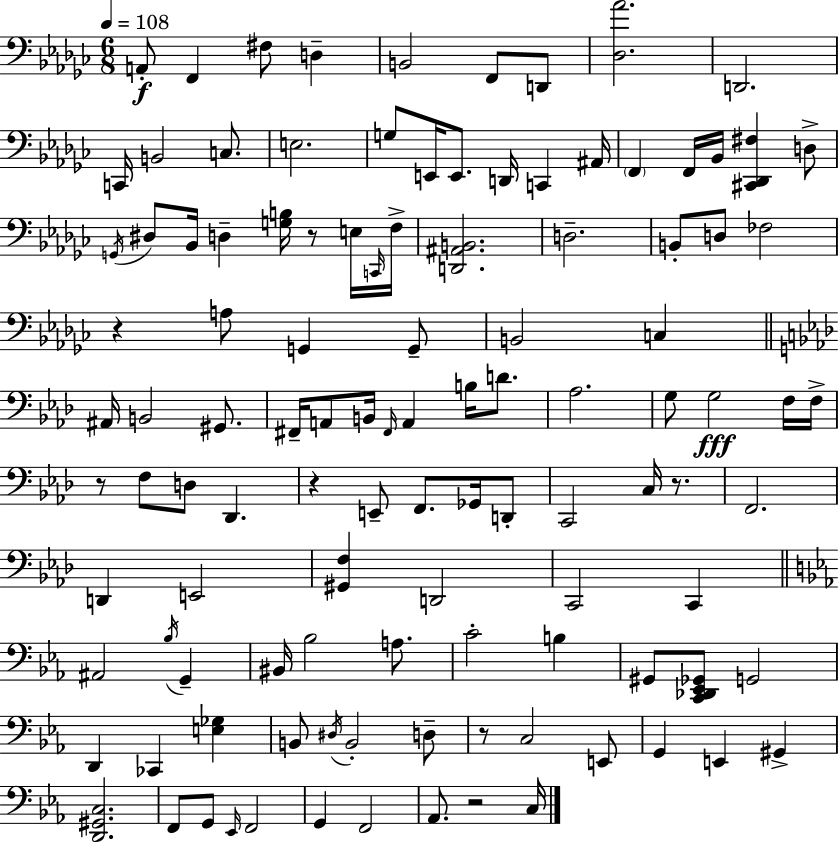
A2/e F2/q F#3/e D3/q B2/h F2/e D2/e [Db3,Ab4]/h. D2/h. C2/s B2/h C3/e. E3/h. G3/e E2/s E2/e. D2/s C2/q A#2/s F2/q F2/s Bb2/s [C#2,Db2,F#3]/q D3/e {G2/s} D#3/e Bb2/s D3/q [G3,B3]/s R/e E3/s {C2/s} F3/s [D2,A#2,B2]/h. D3/h. B2/e D3/e Fb3/h R/q A3/e G2/q G2/e B2/h C3/q A#2/s B2/h G#2/e. F#2/s A2/e B2/s {F#2/s} A2/q B3/s D4/e. Ab3/h. G3/e G3/h F3/s F3/s R/e F3/e D3/e Db2/q. R/q E2/e F2/e. Gb2/s D2/e C2/h C3/s R/e. F2/h. D2/q E2/h [G#2,F3]/q D2/h C2/h C2/q A#2/h {Bb3/s} G2/q B#2/s Bb3/h A3/e. C4/h B3/q G#2/e [C2,Db2,Eb2,Gb2]/e G2/h D2/q Cb2/q [E3,Gb3]/q B2/e {D#3/s} B2/h D3/e R/e C3/h E2/e G2/q E2/q G#2/q [D2,G#2,C3]/h. F2/e G2/e {Eb2/s} F2/h G2/q F2/h Ab2/e. R/h C3/s